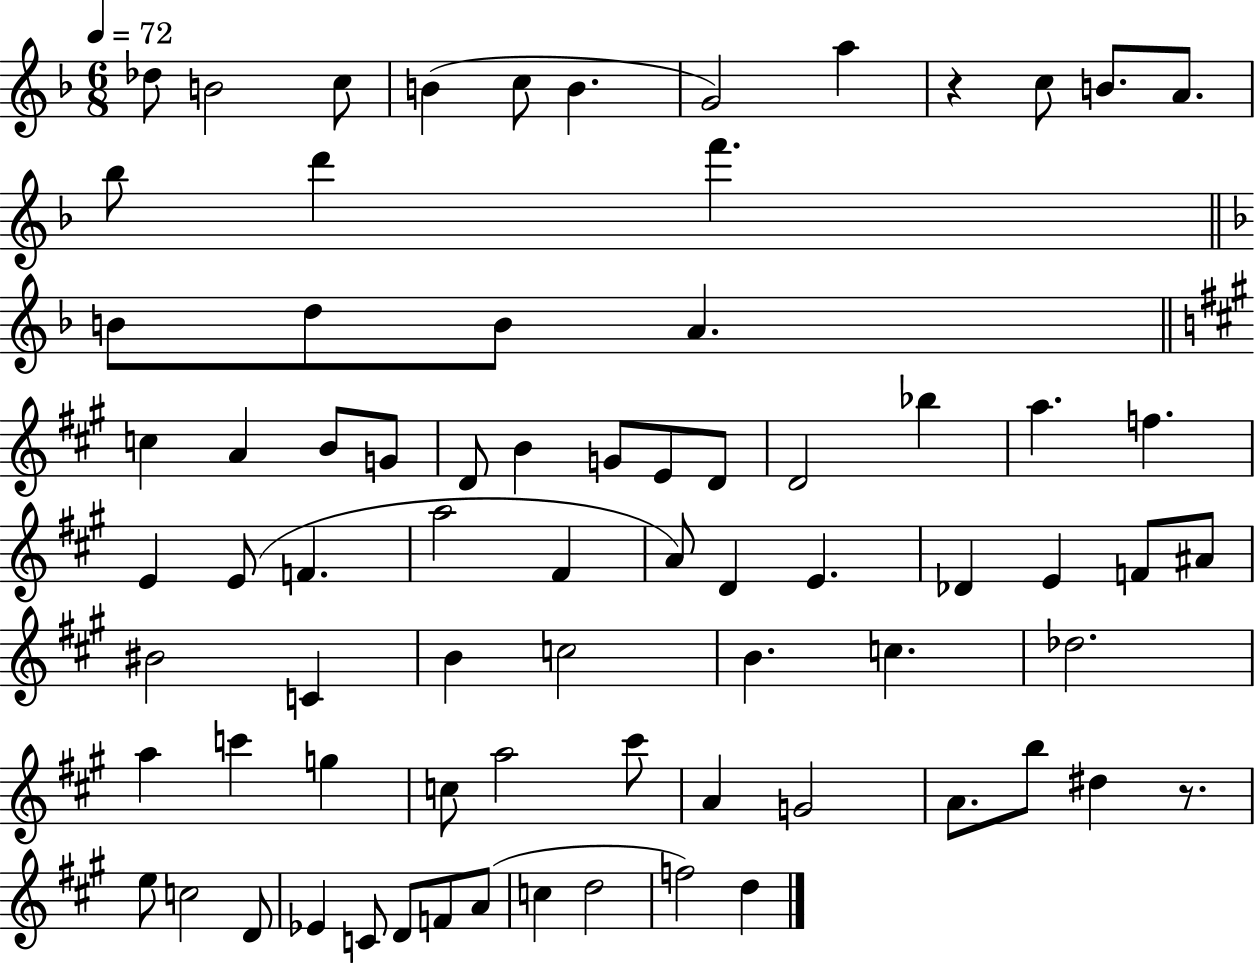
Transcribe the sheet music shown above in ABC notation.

X:1
T:
M:6/8
L:1/8
Q:1/4=72
K:F
_d =B4 c | (=B2 c =B3 | G4) a2 | z2 c =B3/2 A3/2 |
b d'2 f'3 ||
K:Dm
=B d =B A3 ||
K:A
=c2 A2 B =G | D B2 =G E D | D4 _b2 | a3 =f3 |
E2 (E =F3 | a4 F2 | A) D2 E3 | _D2 E2 =F ^A |
^B4 =C2 | B2 =c4 | B3 =c3 | _d6 |
a2 =c'2 =g2 | =c a4 ^c' | A2 =G4 | A3/2 b ^d2 z3/2 |
e =c4 D | _E2 =C D =F (A | =c2 d4 | =f4) d2 |]